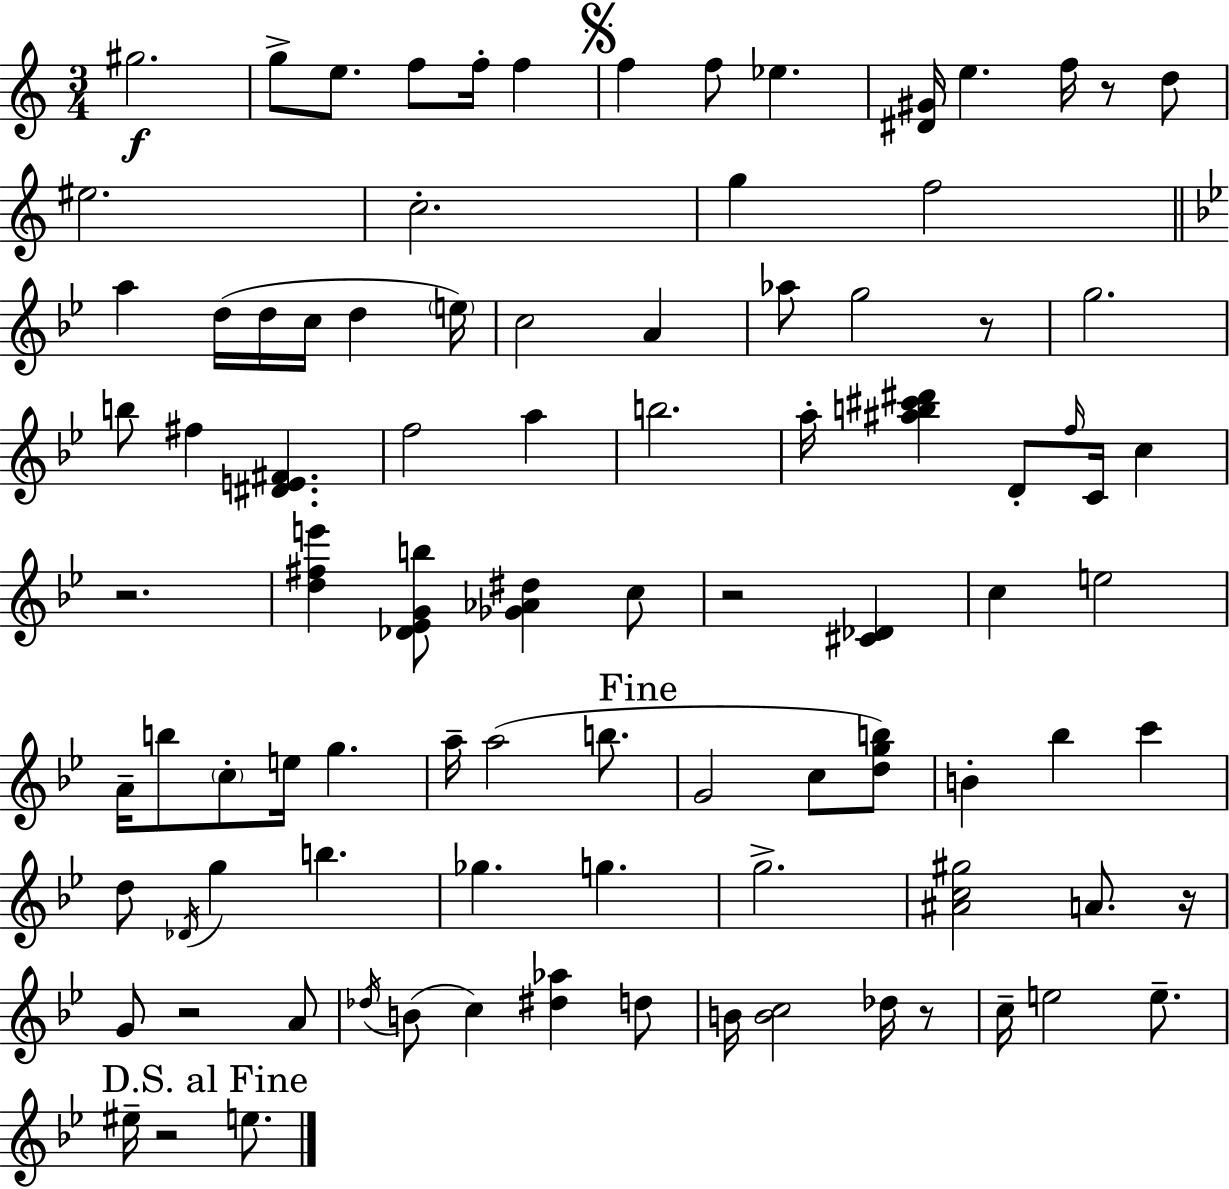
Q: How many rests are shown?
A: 8